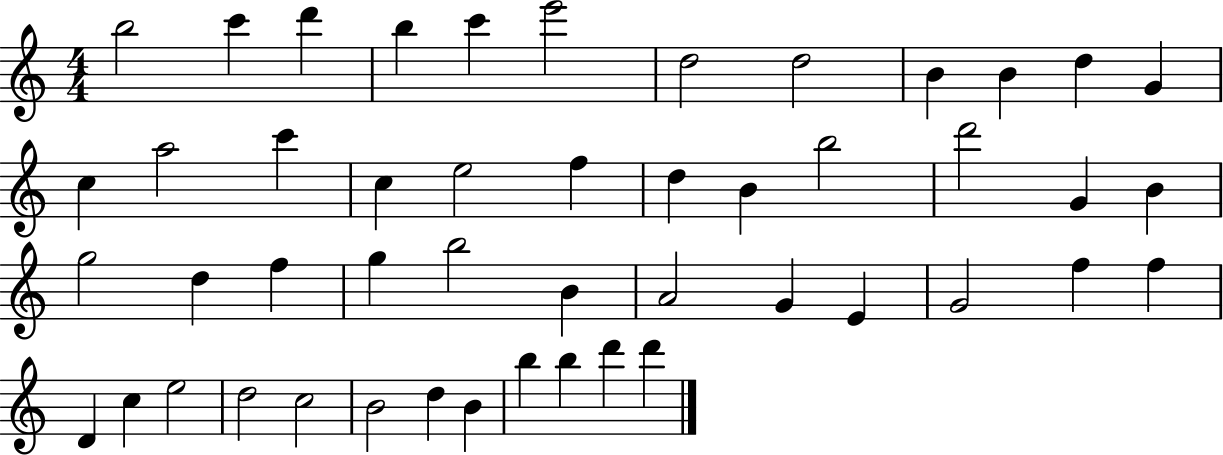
B5/h C6/q D6/q B5/q C6/q E6/h D5/h D5/h B4/q B4/q D5/q G4/q C5/q A5/h C6/q C5/q E5/h F5/q D5/q B4/q B5/h D6/h G4/q B4/q G5/h D5/q F5/q G5/q B5/h B4/q A4/h G4/q E4/q G4/h F5/q F5/q D4/q C5/q E5/h D5/h C5/h B4/h D5/q B4/q B5/q B5/q D6/q D6/q